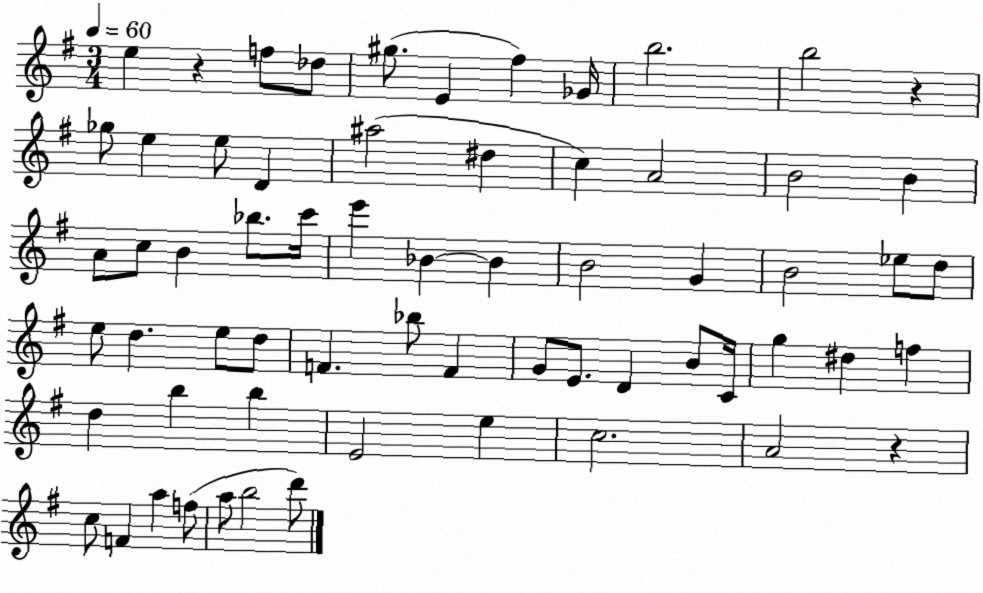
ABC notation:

X:1
T:
M:3/4
L:1/8
Q:1/4=60
K:G
e2 z2 =f _d | (^g3/2 E2 f2) _G/2 | b6 | b4 z2 |
_g e2 e D2 | (^a4 ^d2 | c2) A4 | B4 B2 |
A c B2 _b3/2 c'/2 | e'2 _B2- _B2 | B4 G2 | B4 _e d |
e d3 e d | =F3 _b =F2 | G E3/2 D2 B C/2 | g2 ^d2 =f2 |
d2 b2 b2 | E4 e2 | c6 | A4 z2 |
c =F2 a2 (=f | a b4 d') |]